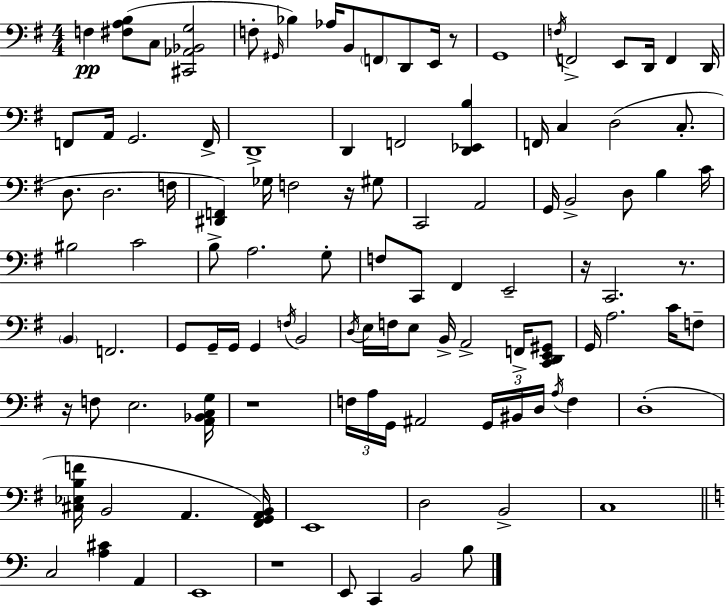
X:1
T:
M:4/4
L:1/8
K:G clef=bass
!pp!=F,2 ([^F,A,B,] C, [^C,,_A,,_B,,G,]4 | .=F, {^G,,/2} _B,2) _A,/2 =B,, =F,, D,, E,,/2 z | G,,8 | {/=F,/2} !accent!=F,,4 E,, D,,/2 =F,,2 D,,/2 |
=F,, A,,/2 G,,6 !accent!=F,,/2 | !accent!D,,8 | D,,2 =F,,4 [D,,_E,,B,]2 | =F,,/2 C,2 (D,4 .C,3/2 |
D,3/2 D,6 =F,/2 | [^D,,=F,,]2) _G,/2 =F,4 z/2 ^G, | C,,4 A,,4 | G,,/2 !accent!B,,4 D, B,2 C/2 |
^B,4 C4 | !accent!B, A,6 .G, | =F, C,, ^F,,2 !tenuto!E,,4 | z/2 C,,6 z3/2 |
B,,2 =F,,6 | G,, !tenuto!G,,/2 G,,/2 G,,2 {/=F,/2} B,,4 | {/D,/2} E,/2 =F,/2 E, !accent!B,,/2 !accent!A,,4 !accent!=F,,/2 [C,,D,,E,,^G,,] | G,,/2 A,6 C/2 !tenuto!=F, |
z/2 =F, E,6 [A,,_B,,C,G,]/2 | z8 | (3=F,/2 A,/2 G,,/2 ^A,,4 (3G,,/2 ^B,,/2 D,/2 {/=A,/2} =F,2 | (.D,8 |
[^C,_E,B,=F]/2 B,,4 A,,3 [^F,,G,,A,,B,,]/2) | E,,8 | D,4 !accent!B,,4 | C,8 ||
K:Am clef=bass
C,4 [A,^C]2 A,,2 | E,,8 | z8 | E,, C,,2 B,,4 B, |]